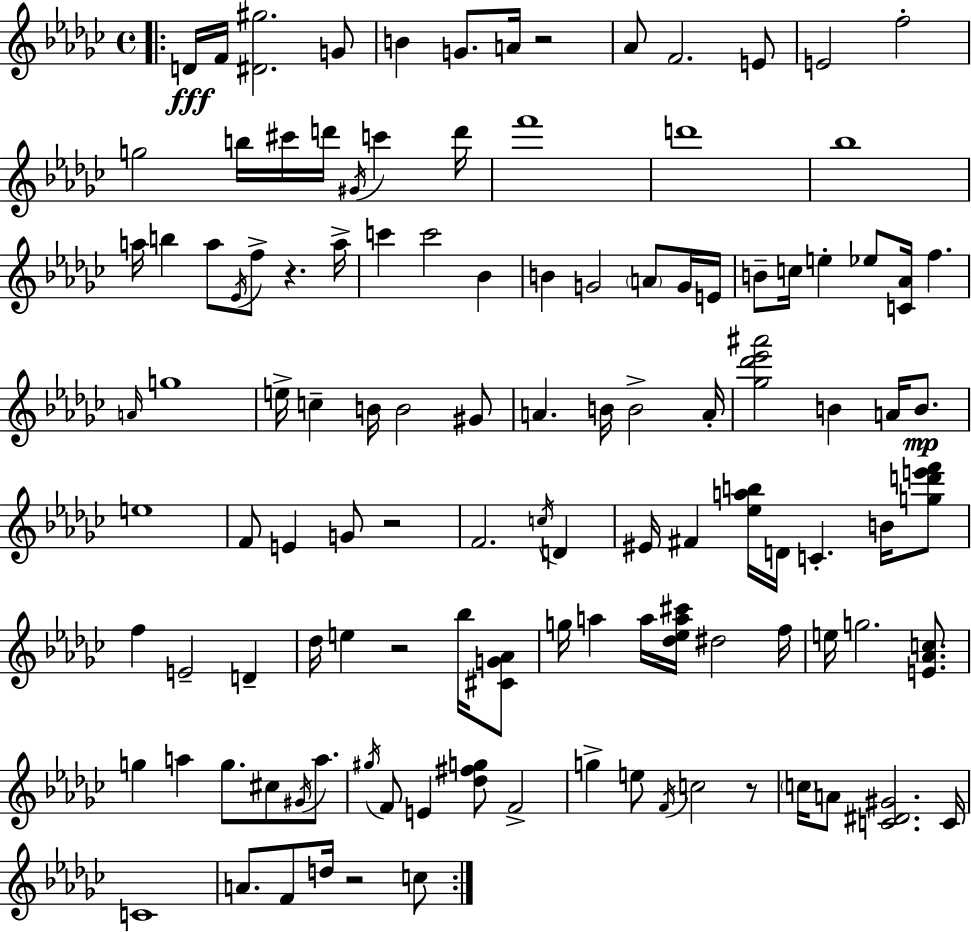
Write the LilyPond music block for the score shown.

{
  \clef treble
  \time 4/4
  \defaultTimeSignature
  \key ees \minor
  \repeat volta 2 { \bar ".|:" d'16\fff f'16 <dis' gis''>2. g'8 | b'4 g'8. a'16 r2 | aes'8 f'2. e'8 | e'2 f''2-. | \break g''2 b''16 cis'''16 d'''16 \acciaccatura { gis'16 } c'''4 d'''16 | f'''1 | d'''1 | bes''1 | \break a''16 b''4 a''8 \acciaccatura { ees'16 } f''8-> r4. a''16-> | c'''4 c'''2 bes'4 | b'4 g'2 \parenthesize a'8 g'16 e'16 | b'8-- c''16 e''4-. ees''8 <c' aes'>16 f''4. | \break \grace { a'16 } g''1 | e''16-> c''4-- b'16 b'2 gis'8 | a'4. b'16 b'2-> a'16-. | <ges'' des''' ees''' ais'''>2 b'4 a'16 b'8.\mp | \break e''1 | f'8 e'4 g'8 r2 | f'2. \acciaccatura { c''16 } d'4 | eis'16 fis'4 <ees'' a'' b''>16 d'16 c'4.-. b'16 <g'' d''' e''' f'''>8 | \break f''4 e'2-- d'4-- | des''16 e''4 r2 bes''16 <cis' g' aes'>8 | g''16 a''4 a''16 <des'' ees'' a'' cis'''>16 dis''2 f''16 | e''16 g''2. <e' aes' c''>8. | \break g''4 a''4 g''8. cis''8 \acciaccatura { gis'16 } a''8. | \acciaccatura { gis''16 } f'8 e'4 <des'' fis'' g''>8 f'2-> | g''4-> e''8 \acciaccatura { f'16 } c''2 r8 | \parenthesize c''16 a'8 <c' dis' gis'>2. c'16 | \break c'1 | a'8. f'8 d''16 r2 c''8 | }
}